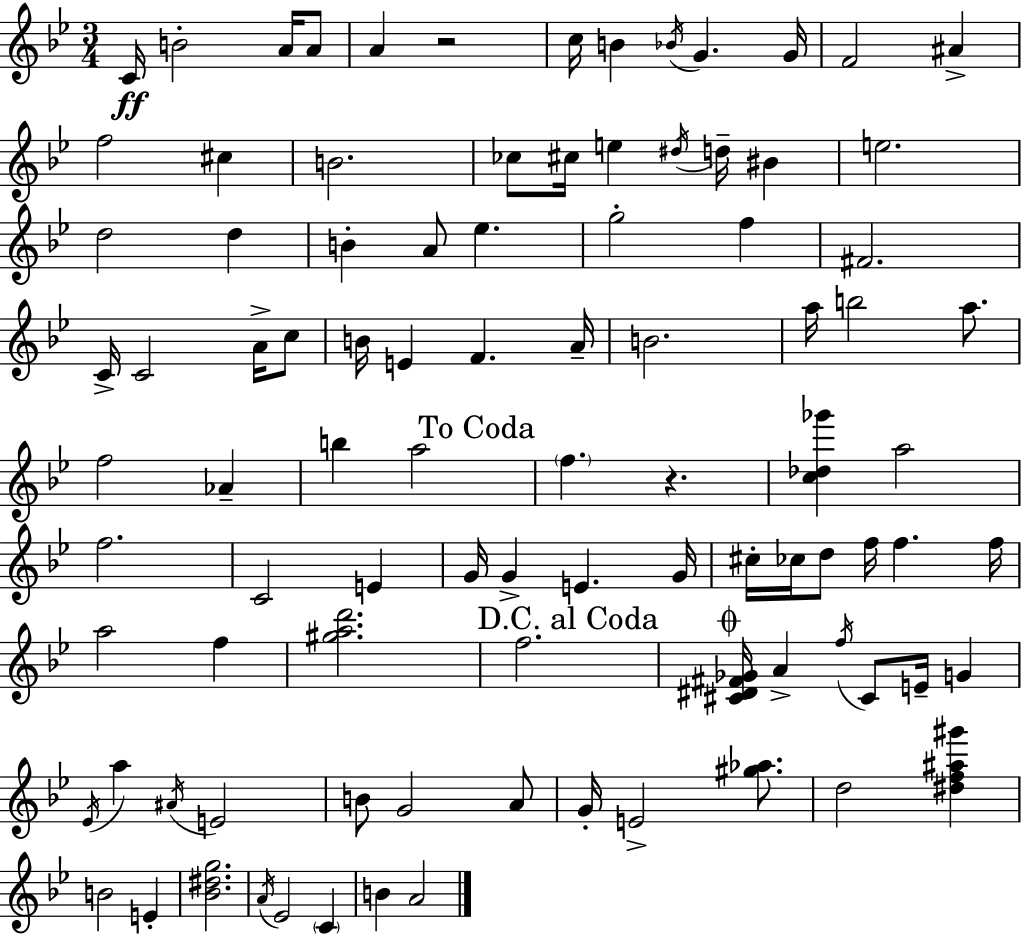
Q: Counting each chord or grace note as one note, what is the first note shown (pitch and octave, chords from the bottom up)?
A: C4